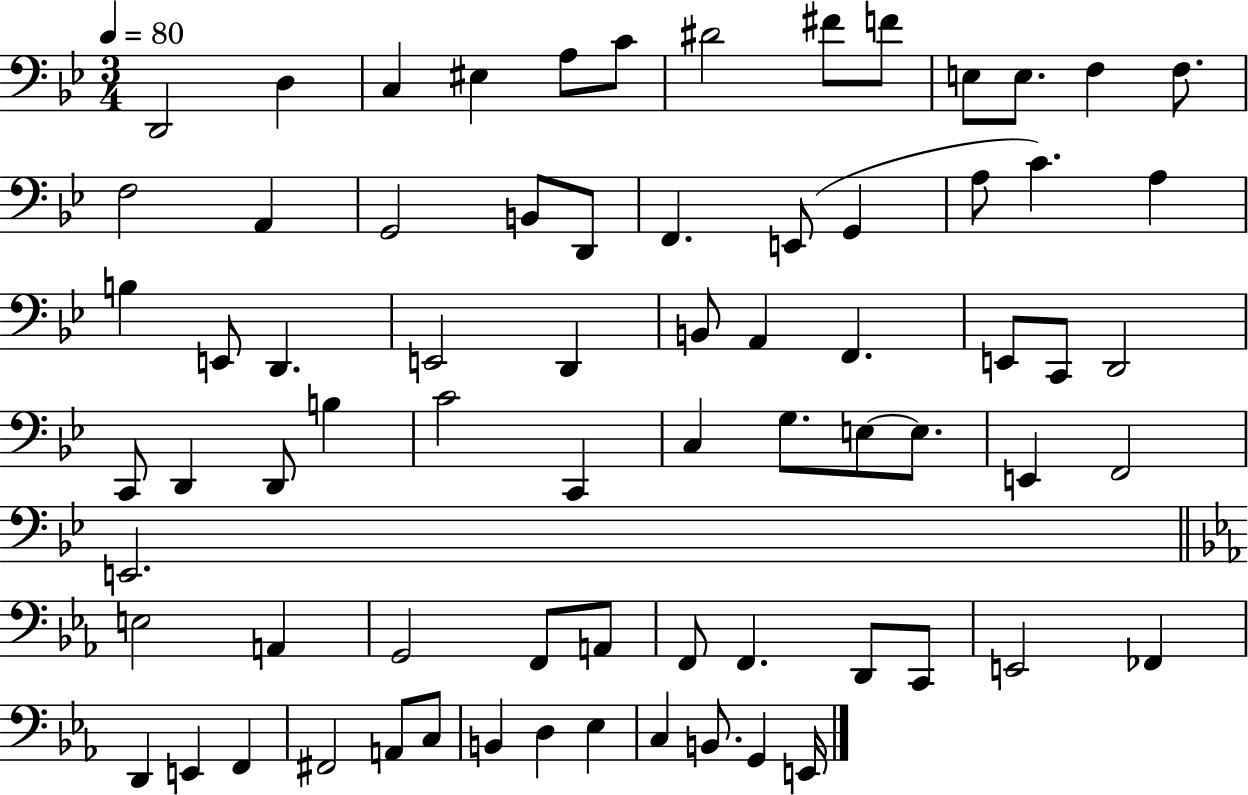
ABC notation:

X:1
T:
M:3/4
L:1/8
Q:1/4=80
K:Bb clef=bass
D,,4 D,2 | C,2 ^E,2 A, C | ^D4 ^F =F | =E, =E,3/2 F,2 F,3/2 |
F,4 A,,2 | G,,4 =B,, D,, | F,,3 (=E,, G,,2 | A, C3) A,2 |
=B,2 =E,, D,,3 | =E,,4 D,,2 | =B,, A,,2 F,,3 | =E,, C,, D,,4 |
C,, D,,2 D,, =B,2 | C4 C,,2 | C,2 G,3/2 =E,- =E,3/2 | =E,,2 F,,4 |
=E,,6 ||
K:Eb clef=bass
=E,4 =A,,2 | G,,4 F,, =A,, | F,, F,,3 D,, C,, | =E,,4 _F,,2 |
D,,2 =E,,2 F,,2 | ^F,,4 =A,, C, | =B,,2 D,2 E,2 | C,2 =B,,3/2 G,,2 =E,,/2 |]